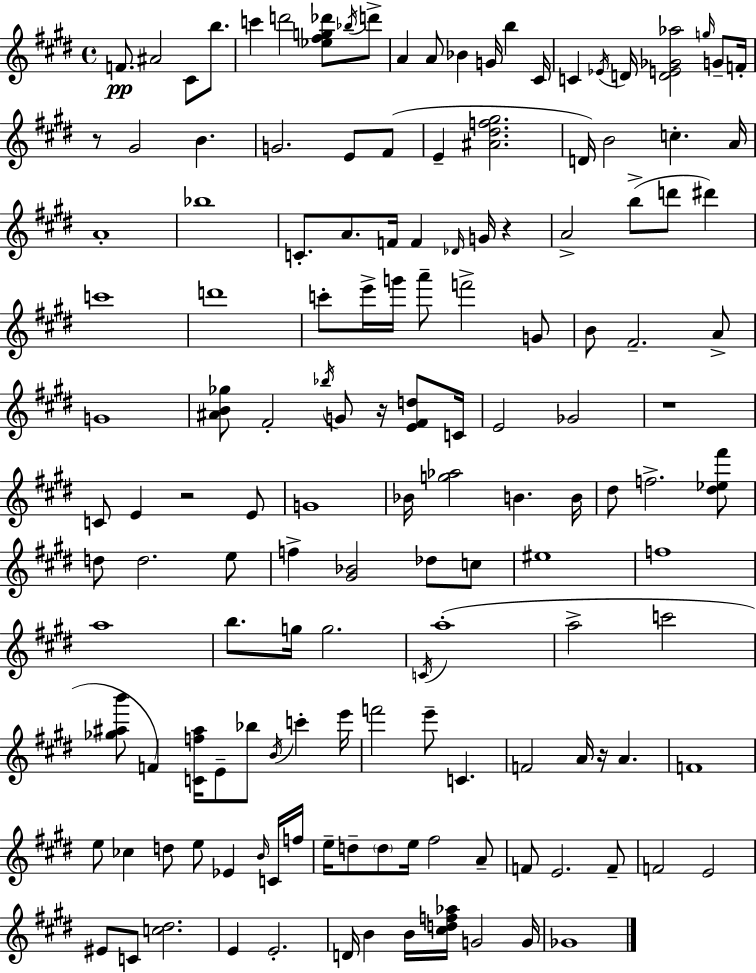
{
  \clef treble
  \time 4/4
  \defaultTimeSignature
  \key e \major
  f'8.\pp ais'2 cis'8 b''8. | c'''4 d'''2 <ees'' fis'' g'' des'''>8 \acciaccatura { bes''16 } d'''8-> | a'4 a'8 bes'4 g'16 b''4 cis'16 | c'4 \acciaccatura { ees'16 } d'16 <d' e' ges' aes''>2 \grace { g''16 } g'8-- f'16-. | \break r8 gis'2 b'4. | g'2. e'8 fis'8( | e'4-- <ais' dis'' f'' gis''>2. | d'16) b'2 c''4.-. a'16 | \break a'1-. | bes''1 | c'8.-. a'8. f'16 f'4 \grace { des'16 } g'16 r4 | a'2-> b''8->( d'''8 dis'''4) | \break c'''1 | d'''1 | c'''8-. e'''16-> g'''16 a'''8-- f'''2-> g'8 | b'8 fis'2.-- a'8-> | \break g'1 | <ais' b' ges''>8 fis'2-. \acciaccatura { bes''16 } g'8 r16 <e' fis' d''>8 c'16 | e'2 ges'2 | r1 | \break c'8 e'4 r2 e'8 | g'1 | bes'16 <g'' aes''>2 b'4. b'16 | dis''8 f''2.-> <dis'' ees'' fis'''>8 | \break d''8 d''2. e''8 | f''4-> <gis' bes'>2 des''8 c''8 | eis''1 | f''1 | \break a''1 | b''8. g''16 g''2. | \acciaccatura { c'16 }( a''1-. | a''2-> c'''2 | \break <ges'' ais'' b'''>8 f'4) <c' f'' ais''>16 e'8-- bes''8 \acciaccatura { b'16 } c'''4-. e'''16 | f'''2 e'''8-- c'4. | f'2 a'16 r16 a'4. | f'1 | \break e''8 ces''4 d''8 e''8 ees'4 \grace { b'16 } c'16 f''16 | e''16-- d''8-- \parenthesize d''8 e''16 fis''2 a'8-- | f'8 e'2. f'8-- | f'2 e'2 | \break eis'8 c'8 <c'' dis''>2. | e'4 e'2.-. | d'16 b'4 b'16 <cis'' d'' f'' aes''>16 g'2 g'16 | ges'1 | \break \bar "|."
}